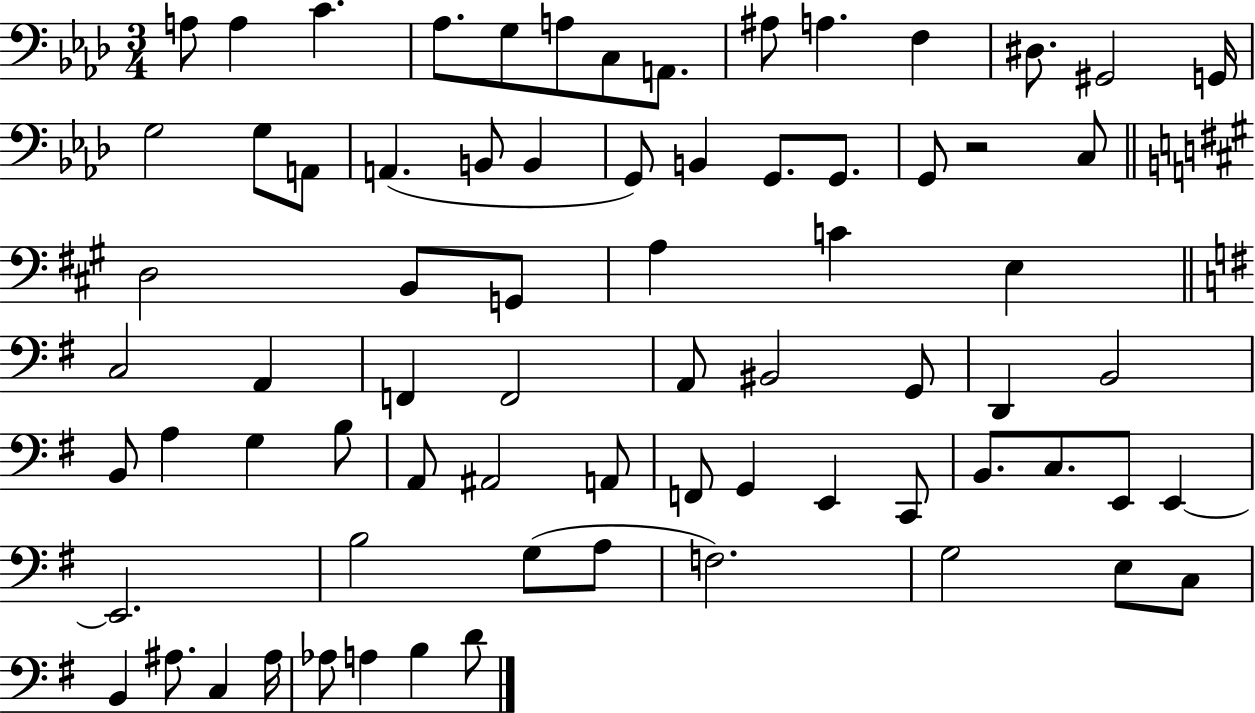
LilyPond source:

{
  \clef bass
  \numericTimeSignature
  \time 3/4
  \key aes \major
  a8 a4 c'4. | aes8. g8 a8 c8 a,8. | ais8 a4. f4 | dis8. gis,2 g,16 | \break g2 g8 a,8 | a,4.( b,8 b,4 | g,8) b,4 g,8. g,8. | g,8 r2 c8 | \break \bar "||" \break \key a \major d2 b,8 g,8 | a4 c'4 e4 | \bar "||" \break \key g \major c2 a,4 | f,4 f,2 | a,8 bis,2 g,8 | d,4 b,2 | \break b,8 a4 g4 b8 | a,8 ais,2 a,8 | f,8 g,4 e,4 c,8 | b,8. c8. e,8 e,4~ | \break e,2. | b2 g8( a8 | f2.) | g2 e8 c8 | \break b,4 ais8. c4 ais16 | aes8 a4 b4 d'8 | \bar "|."
}